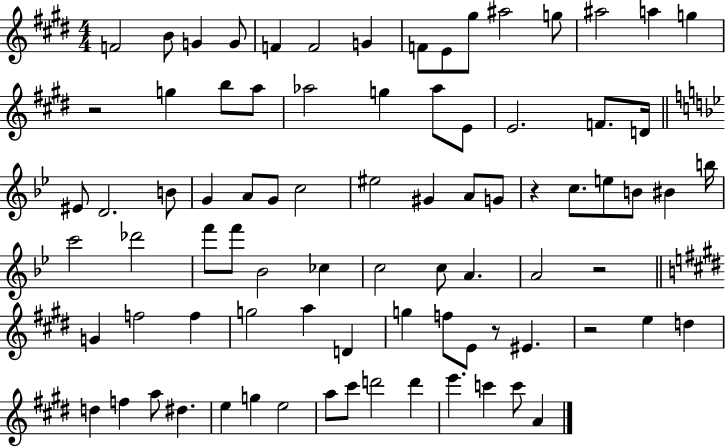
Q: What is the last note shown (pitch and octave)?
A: A4